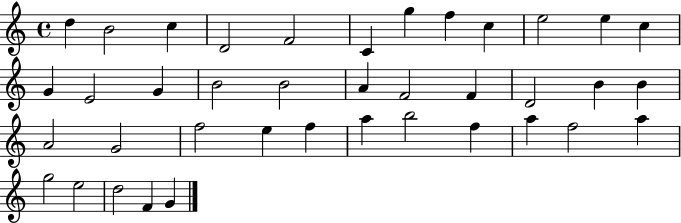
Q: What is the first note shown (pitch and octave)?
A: D5